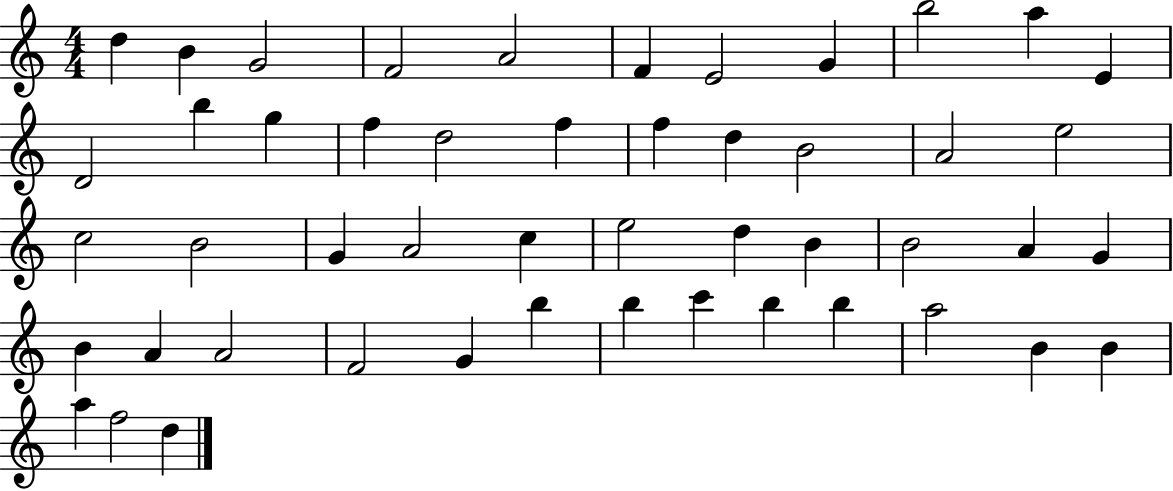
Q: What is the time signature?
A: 4/4